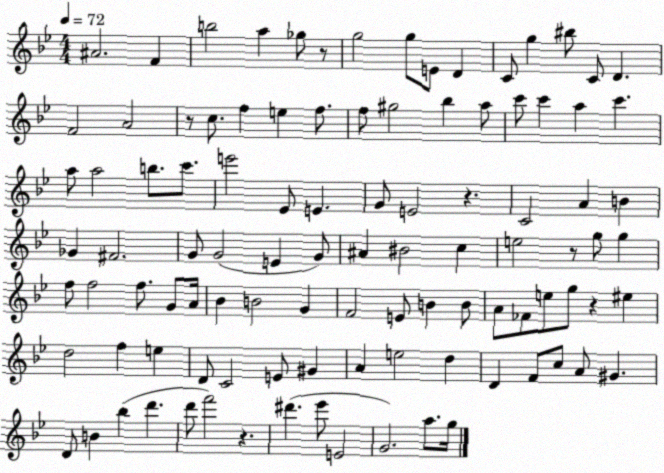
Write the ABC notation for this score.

X:1
T:
M:4/4
L:1/8
Q:1/4=72
K:Bb
^A6 F2 | =b4 a2 _g z | g4 g =E D2 | C g2 ^b C D3 |
F4 A4 | z c3/2 f2 =e2 f3/2 | f ^g4 b2 a | c' c'2 a2 c'3 |
a a4 =b3/2 c'3/2 | =e'4 _E =E3 | G =E4 z3 | C4 A2 =B2 |
_G2 ^F6 | G (G4 =E2 G) | ^A2 ^B4 c2 | =e4 z g g2 |
f f4 f3/2 G A/2 | B2 =B4 G2 | F4 =E =B2 =B | A _F =e g z2 ^e2 |
d4 f2 =e2 | D C4 =E ^G2 | A2 =e4 d2 | D2 F c A ^G3 |
D =B2 (_b2 d'3 | d' f'4) z3 | (^d'3 e' =E4 | G6) a3/2 g/2 |]